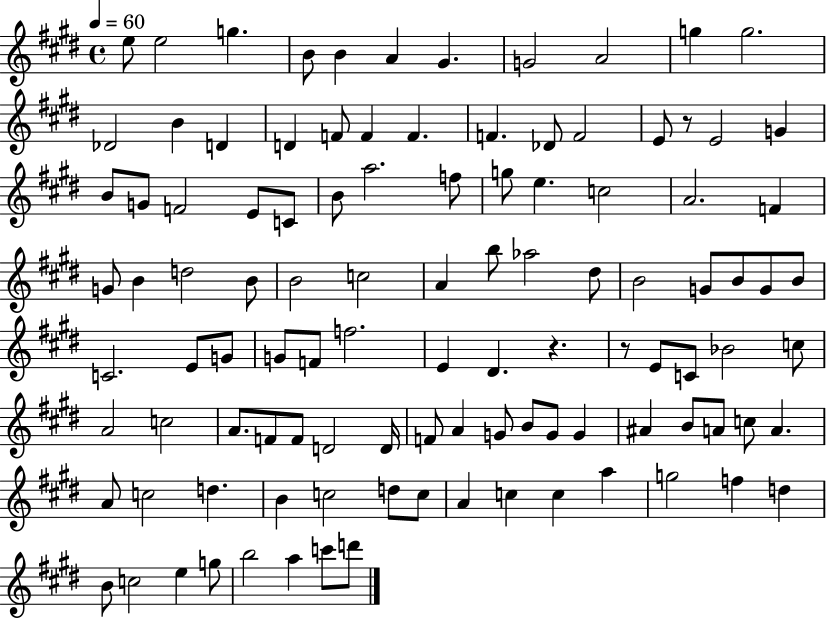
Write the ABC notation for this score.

X:1
T:
M:C
L:1/8
Q:1/4=60
K:E
e e4 =g3 | B B2 A2 G3 | =G4 A4 | =g2 =g6 |
_D4 B2 =D2 | =D2 =F =F2 =F3 | =F3 _D =F4 | E z E4 =G2 |
B =G =F4 E =C | B a6 =f | =g e3 =c4 | A6 =F2 |
=G B2 =d4 B | B4 =c4 | A2 b _a4 d | B4 =G B =G B |
=C6 E =G | =G =F =f6 | E2 D3 z3 | z E =C _B4 =c |
A4 =c4 | A3/2 =F =F =D4 =D/2 | =F A2 =G B =G =G2 | ^A2 B =A =c =A3 |
A =c4 =d3 | B2 =c4 =d =c | A2 =c2 =c2 a2 | =g4 =f2 =d2 |
B =c4 e2 =g | b4 a2 =c' =d' |]